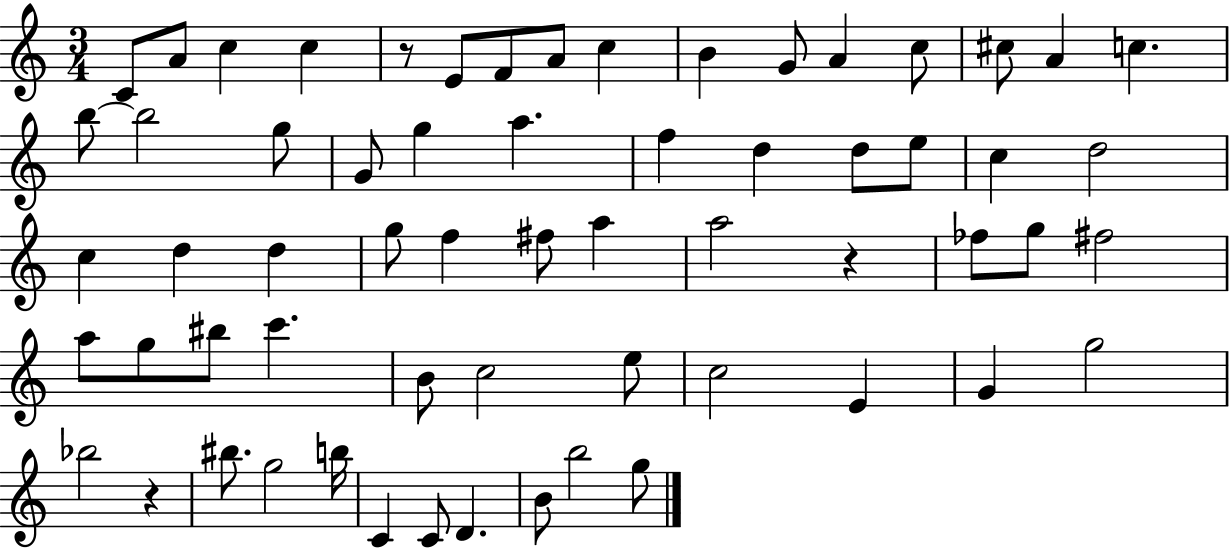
X:1
T:
M:3/4
L:1/8
K:C
C A c2 c2 | z E F A c2 | B2 G A2 c | ^c A2 =c3 |
b- b4 g | G g2 a3 | f2 d2 d e | c2 d4 |
c2 d2 d2 | g f2 ^f a2 | a4 z2 | _f g ^f4 |
a g ^b c'3 | B c4 e | c4 E2 | G2 g4 |
_b4 z2 | ^b3/2 g4 =b/2 | C2 C D3 | B b4 g |]